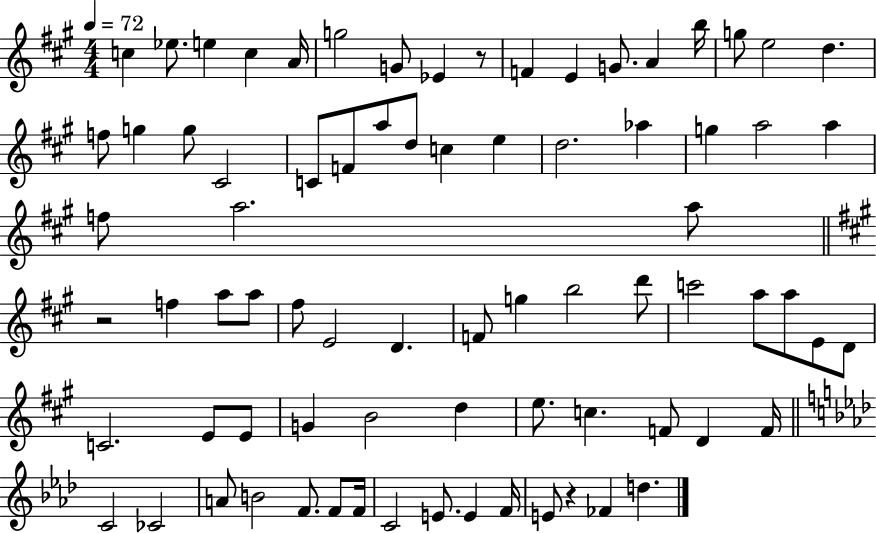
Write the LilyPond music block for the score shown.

{
  \clef treble
  \numericTimeSignature
  \time 4/4
  \key a \major
  \tempo 4 = 72
  c''4 ees''8. e''4 c''4 a'16 | g''2 g'8 ees'4 r8 | f'4 e'4 g'8. a'4 b''16 | g''8 e''2 d''4. | \break f''8 g''4 g''8 cis'2 | c'8 f'8 a''8 d''8 c''4 e''4 | d''2. aes''4 | g''4 a''2 a''4 | \break f''8 a''2. a''8 | \bar "||" \break \key a \major r2 f''4 a''8 a''8 | fis''8 e'2 d'4. | f'8 g''4 b''2 d'''8 | c'''2 a''8 a''8 e'8 d'8 | \break c'2. e'8 e'8 | g'4 b'2 d''4 | e''8. c''4. f'8 d'4 f'16 | \bar "||" \break \key aes \major c'2 ces'2 | a'8 b'2 f'8. f'8 f'16 | c'2 e'8. e'4 f'16 | e'8 r4 fes'4 d''4. | \break \bar "|."
}